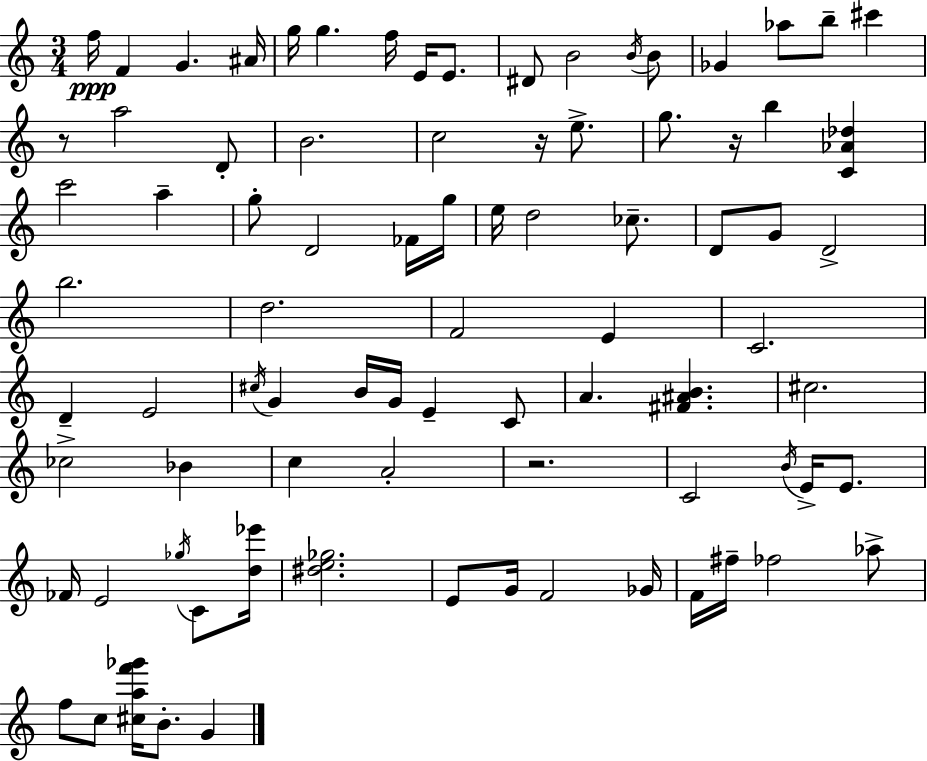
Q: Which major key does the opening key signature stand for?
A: C major